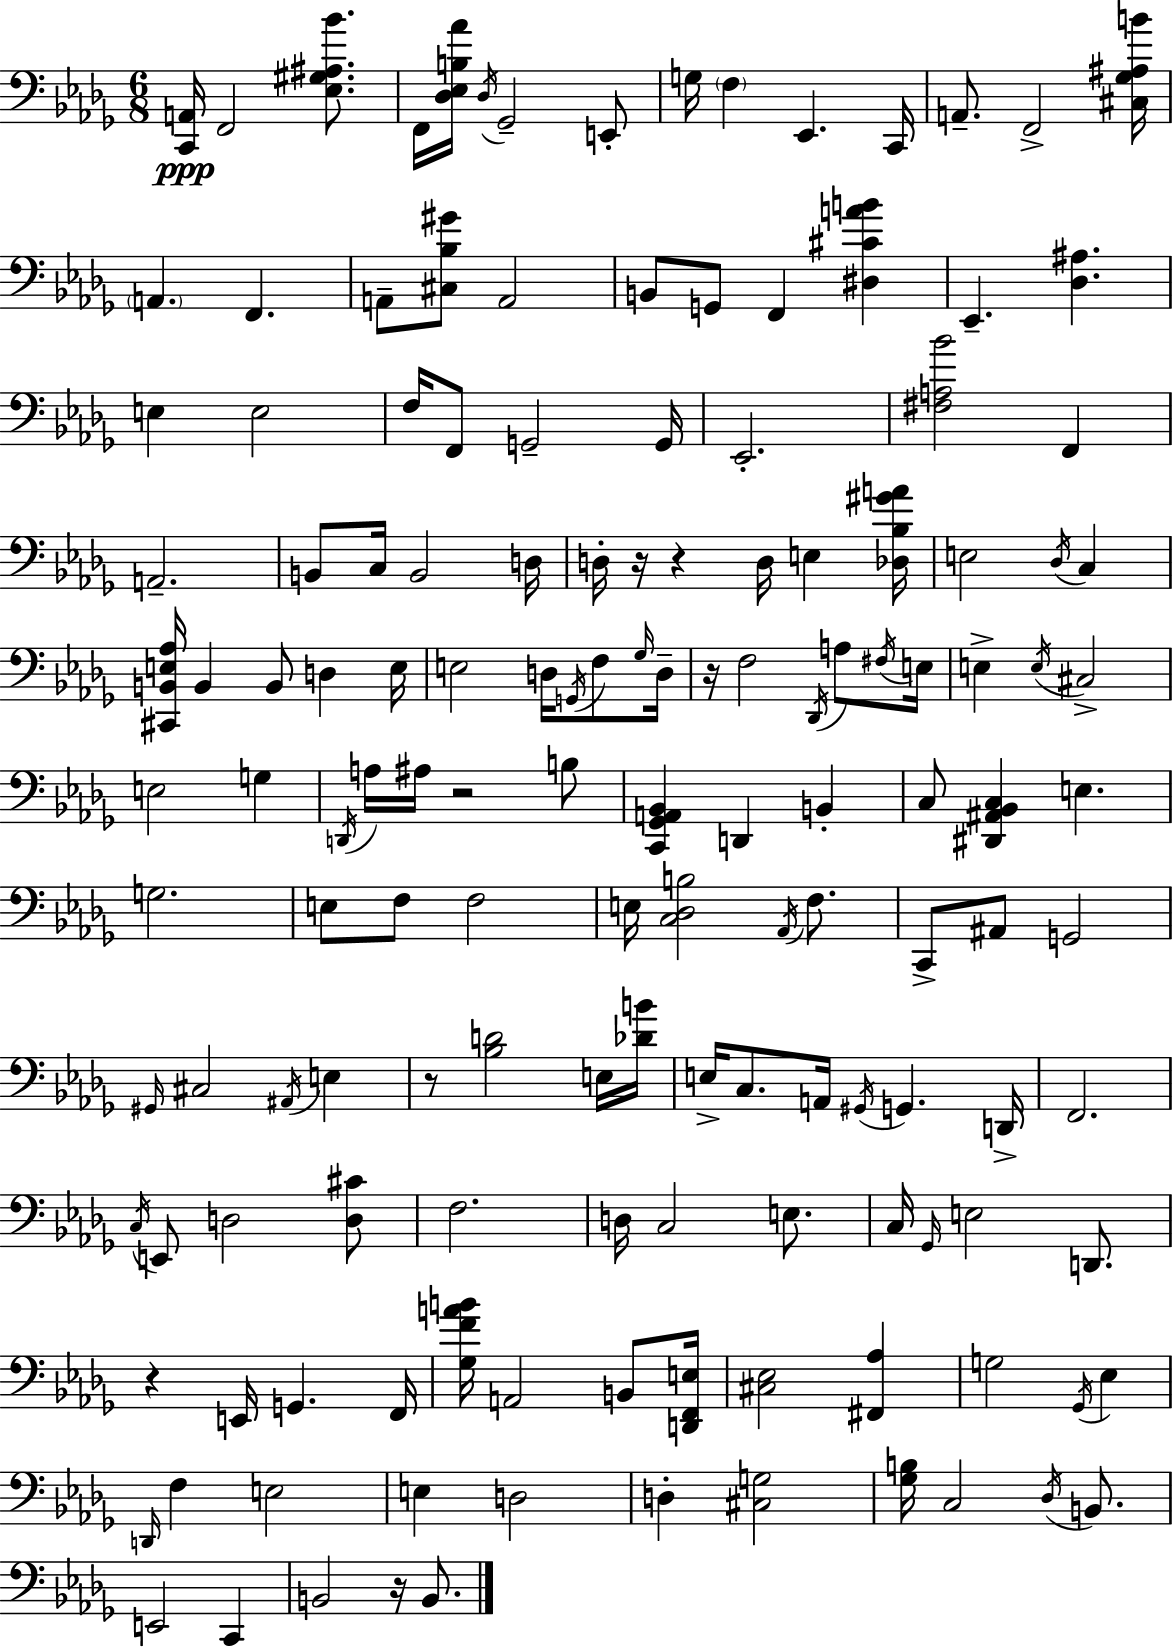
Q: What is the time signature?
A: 6/8